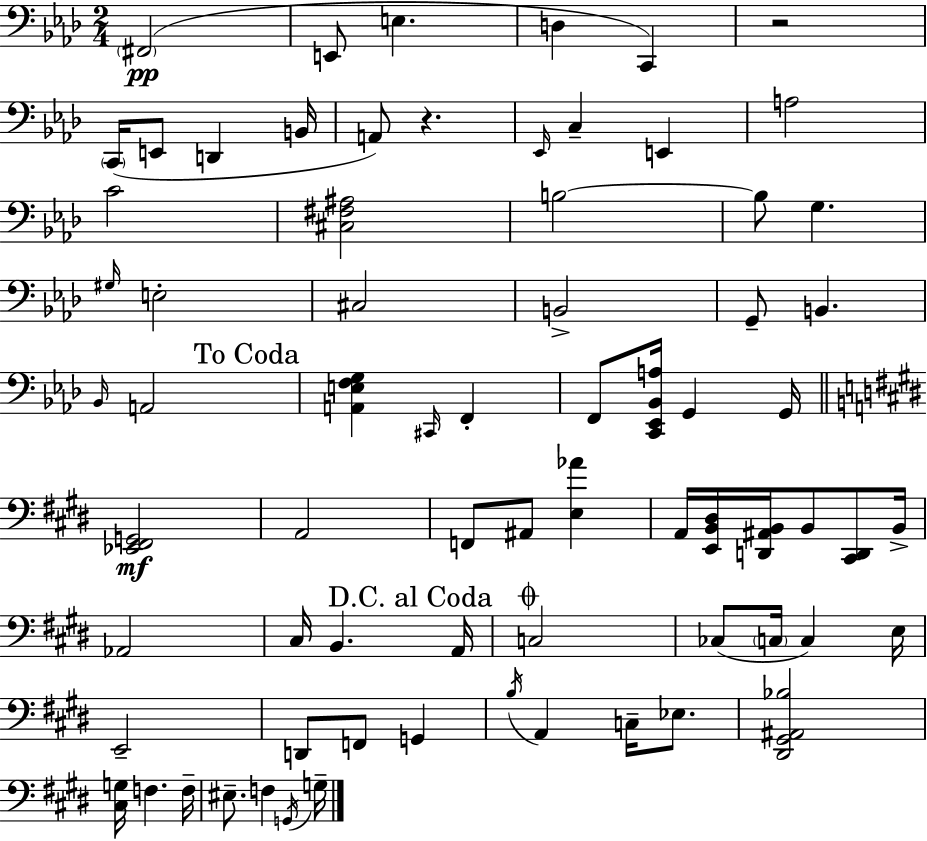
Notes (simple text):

F#2/h E2/e E3/q. D3/q C2/q R/h C2/s E2/e D2/q B2/s A2/e R/q. {Eb2/s} C3/q E2/q A3/h C4/h [C#3,F#3,A#3]/h B3/h B3/e G3/q. {G#3/s} E3/h C#3/h B2/h G2/e B2/q. {Bb2/s} A2/h [A2,E3,F3,G3]/q {C#2/s} F2/q F2/e [C2,Eb2,Bb2,A3]/s G2/q G2/s [Eb2,F#2,G2]/h A2/h F2/e A#2/e [E3,Ab4]/q A2/s [E2,B2,D#3]/s [D2,A#2,B2]/s B2/e [C#2,D2]/e B2/s Ab2/h C#3/s B2/q. A2/s C3/h Cb3/e C3/s C3/q E3/s E2/h D2/e F2/e G2/q {B3/s} A2/q C3/s Eb3/e. [D#2,G#2,A#2,Bb3]/h [C#3,G3]/s F3/q. F3/s E#3/e. F3/q {G2/s} G3/s